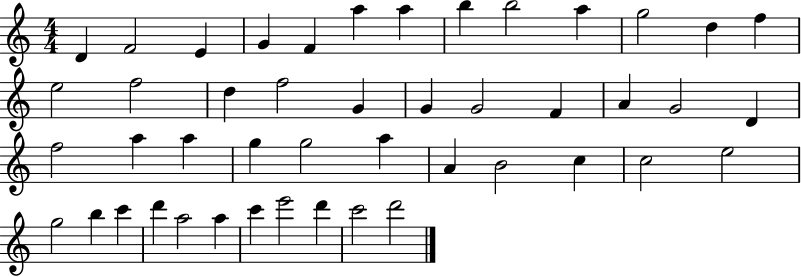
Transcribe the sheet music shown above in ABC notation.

X:1
T:
M:4/4
L:1/8
K:C
D2 F4 E2 | G2 F2 a2 a2 | b2 b4 a2 | g4 d2 f2 |
e4 f4 | d2 f4 G2 | G2 G4 F2 | A2 G4 D2 |
f4 a2 a2 | g2 g4 a2 | A2 B4 c2 | c4 e4 |
g4 b2 c'2 | d'2 a4 a2 | c'2 e'4 d'2 | c'4 d'4 |]